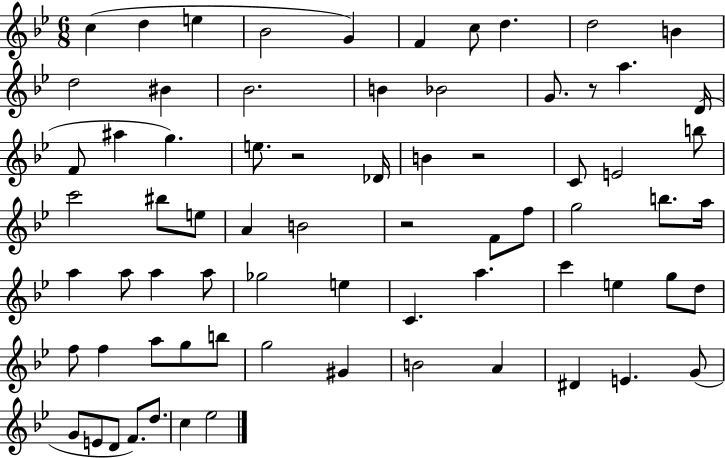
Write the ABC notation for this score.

X:1
T:
M:6/8
L:1/8
K:Bb
(c2 d2 =e2 | B4 G2) | F2 c d3 | d4 =B2 |
d4 ^B2 | B6 | =B2 _B4 | G3/2 z a3 (D/2 |
F ^a2 g3) | =e3/2 z4 _D/2 | =B2 z4 | C =E4 =b |
c'4 ^b =e | A2 =B4 | z4 F f | g4 =b3/2 a/2 |
a2 a a2 a | _g4 =e2 | C3 a3 | c'2 =e2 g d |
f f2 a g =b | g4 ^G2 | =B4 A2 | ^D2 =E3 (G |
G =E D F3/2) d3/2 | c2 e4 |]